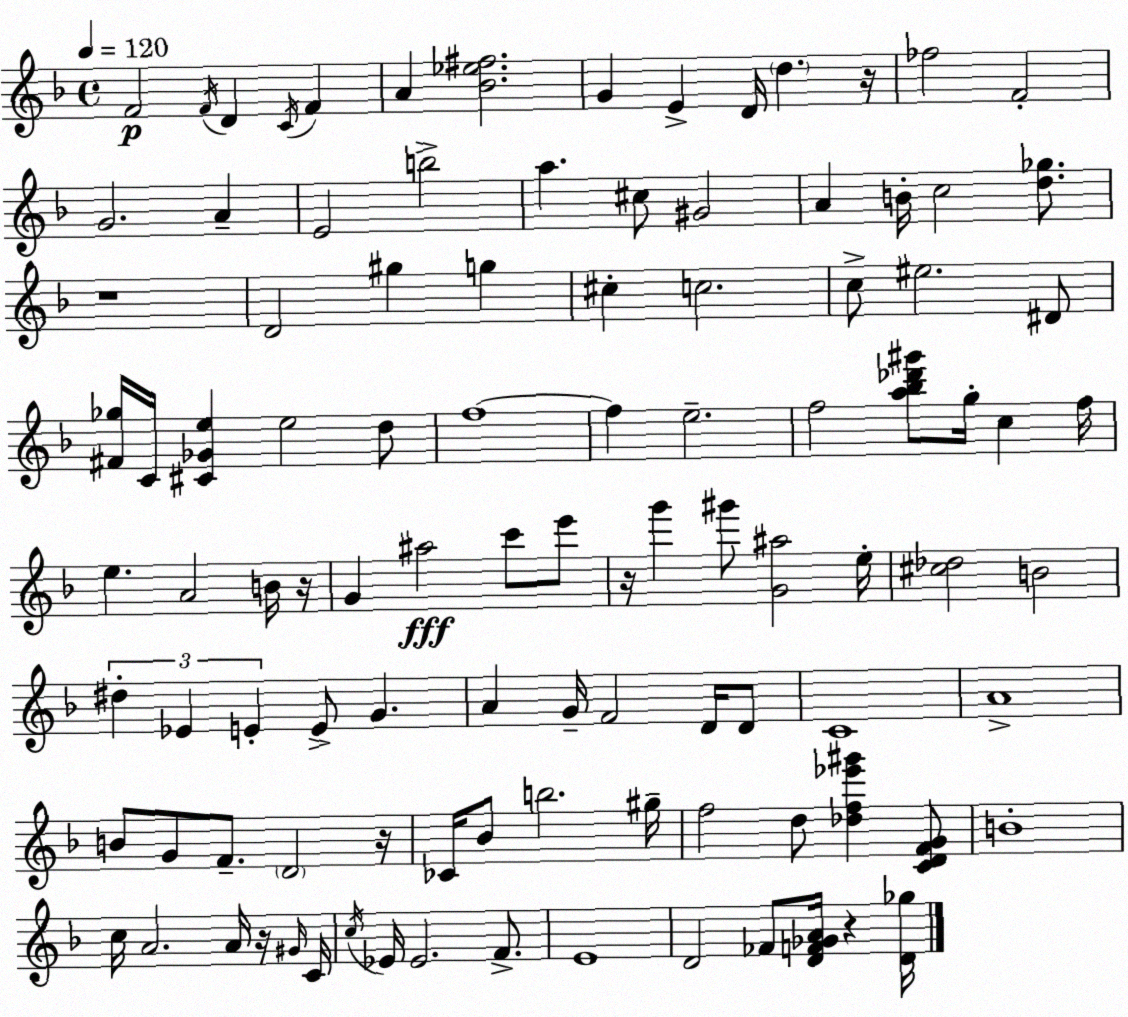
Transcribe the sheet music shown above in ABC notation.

X:1
T:
M:C
L:1/8
Q:1/4=120
K:Dm
!p!F4 {/F/2} D2 {/C/2} F2 | A2 [B_e^f]6 | G2 !accent!E2 D/2 d3 z/2 | _f4 .=F4 |
G6 !tenuto!A2 | E4 !accent!=b4 | a3 ^c ^G4 | A2 .=B/2 c4 [d_g]3/2 |
z8 | D4 ^g2 =g2 | .^c2 =c6 | !accent!c ^e6 ^D |
[^F_g]/2 C/2 [^C_Ge]2 e4 d | f8- | f2 !tenuto!e6 | f4 [ab_d'^g'] .=g/2 c2 f/2 |
e3 A4 =B/2 z/2 | G2 !fff!^a4 c' e' | z/2 g'2 ^g' [=G^a]4 .e/2 | [^c_d]4 =B4 |
(3.^d2 _E2 .=E2 !accent!=E G3 | A2 !tenuto!G/2 F4 D/2 D | C8 | !accent!A8 |
=B G !tenuto!F3/2 D4 z/2 | _C/2 B =b6 !tenuto!^g/2 | f4 d [_df_e'^g']2 [C=DF=G] | .=B8 |
c/2 A6 A/2 z/2 {^G/2} C/2 | {/c/2} _E/2 _E6 !accent!F3/2 | E8 | D4 _F [D=F_GA]/2 z2 [D_g]/2 |]